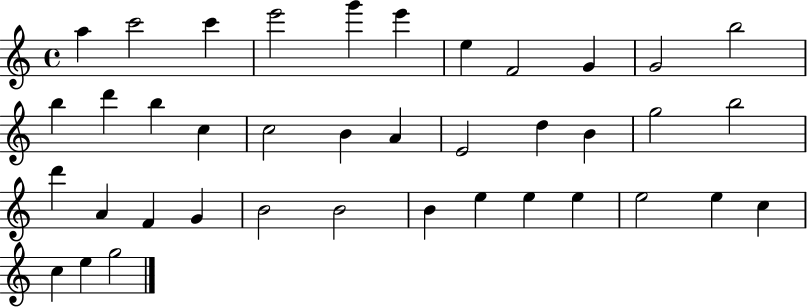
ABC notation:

X:1
T:
M:C
L:1/8
K:C
a2 c'4 c'2 | e'4 g'2 e'2 | e2 F4 G2 | G4 b4 |
b2 d'2 b2 c2 | c4 B2 A2 | E4 d2 B2 | g4 b4 |
d'2 A2 F2 G2 | B4 B4 | B2 e2 e2 e2 | e4 e2 c2 |
c2 e2 g4 |]